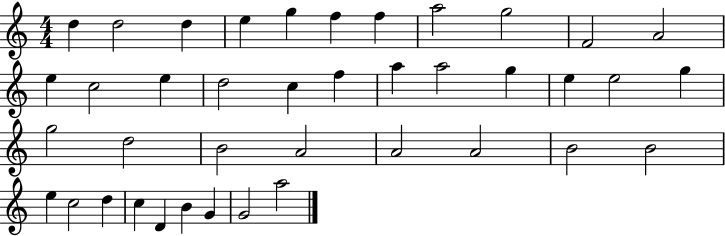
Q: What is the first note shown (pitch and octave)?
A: D5